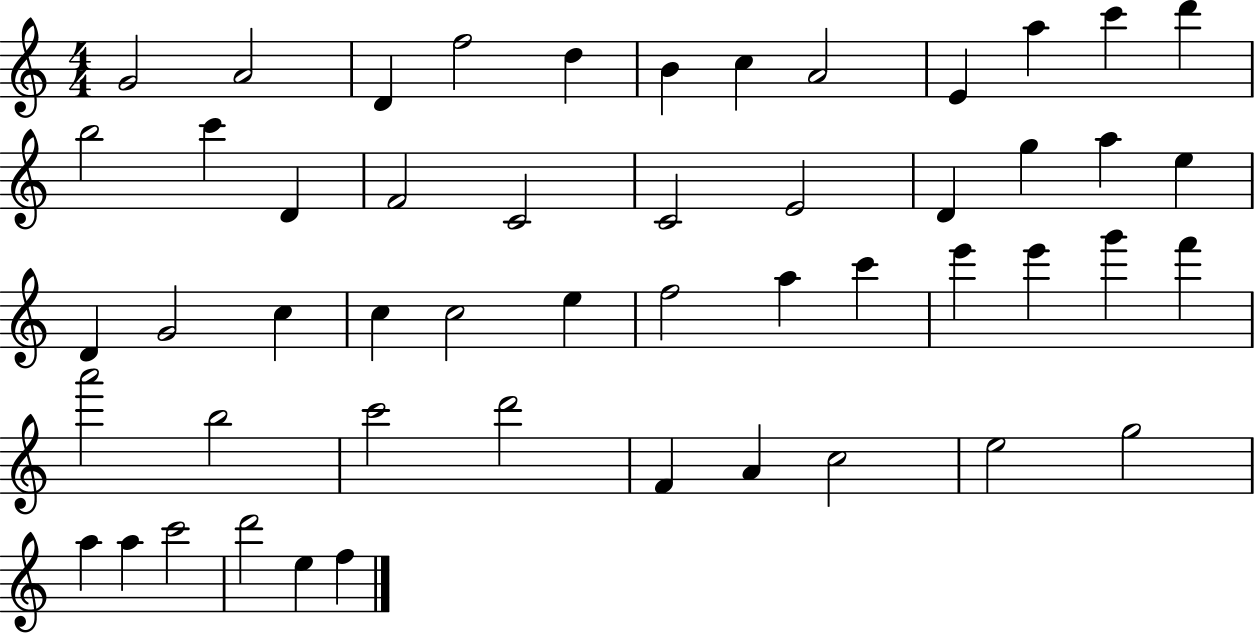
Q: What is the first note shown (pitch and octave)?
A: G4